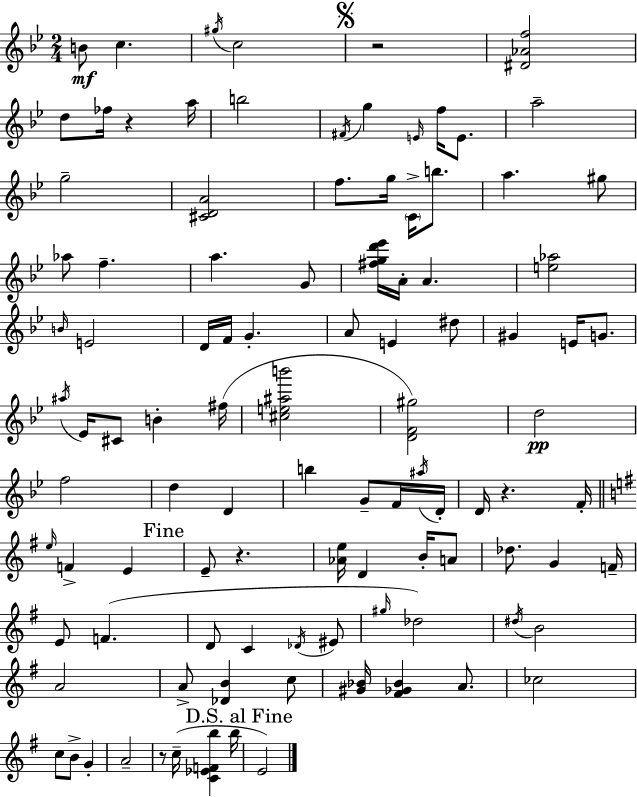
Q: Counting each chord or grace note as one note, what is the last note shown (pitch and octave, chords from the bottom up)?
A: E4